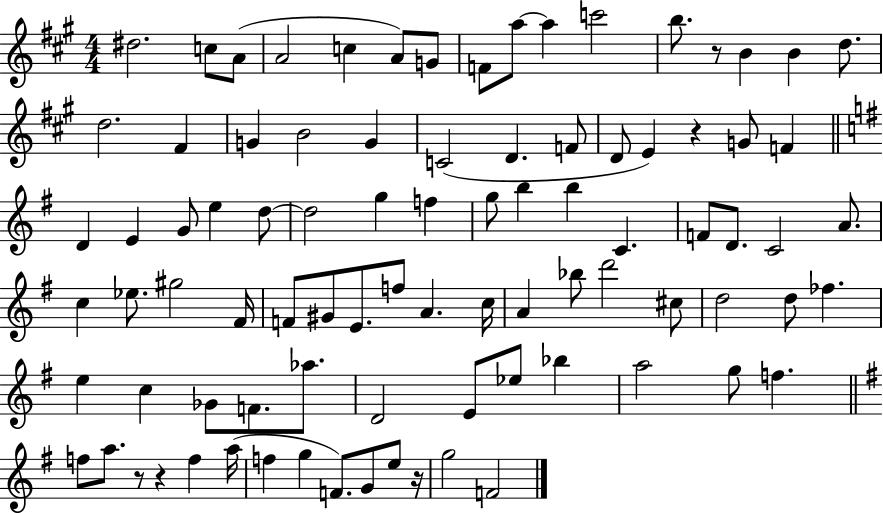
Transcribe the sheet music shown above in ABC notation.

X:1
T:
M:4/4
L:1/8
K:A
^d6 =c (A | A4 =c2 A) =G | =F a- a2 =c'4 | b3/2 z B2 B2 d3/2 |
d6 F2 | =G2 B4 =G2 | (=C4 D3 =F | D E2) z2 =G =F2 ||
K:G
D2 E2 G e2 d- | d4 g2 =f2 | g b2 b2 C3 | =F D3/2 C4 A3/2 |
c2 _e3/2 ^g4 F/2 | =F ^G E3/2 =f A3 c/2 | A2 _b d'4 ^c | d4 d _f3 |
e2 c2 _G =F3/2 _a3/2 | D4 E _e _b2 | a4 g =f3 ||
K:G
=f a3/2 z z2 =f2 (a/2 | =f2 g2 =F3/2) G e z/2 | g4 =F4 |]